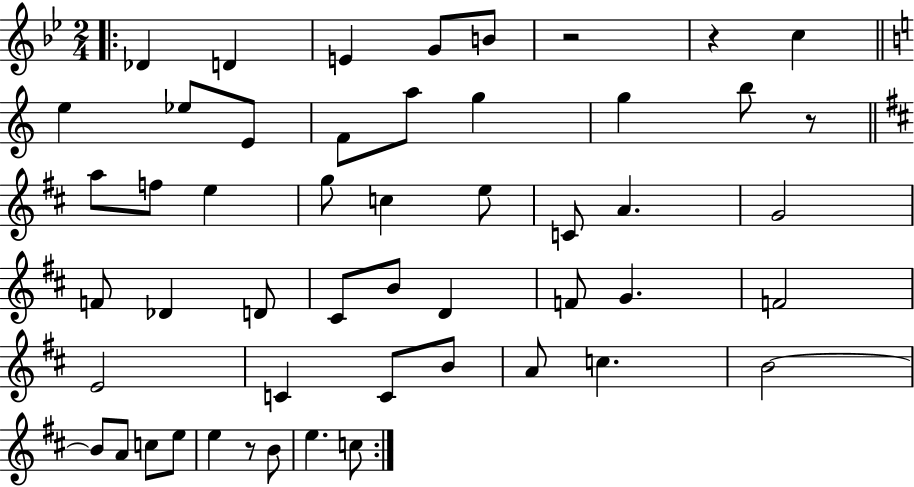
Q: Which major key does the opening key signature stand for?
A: Bb major